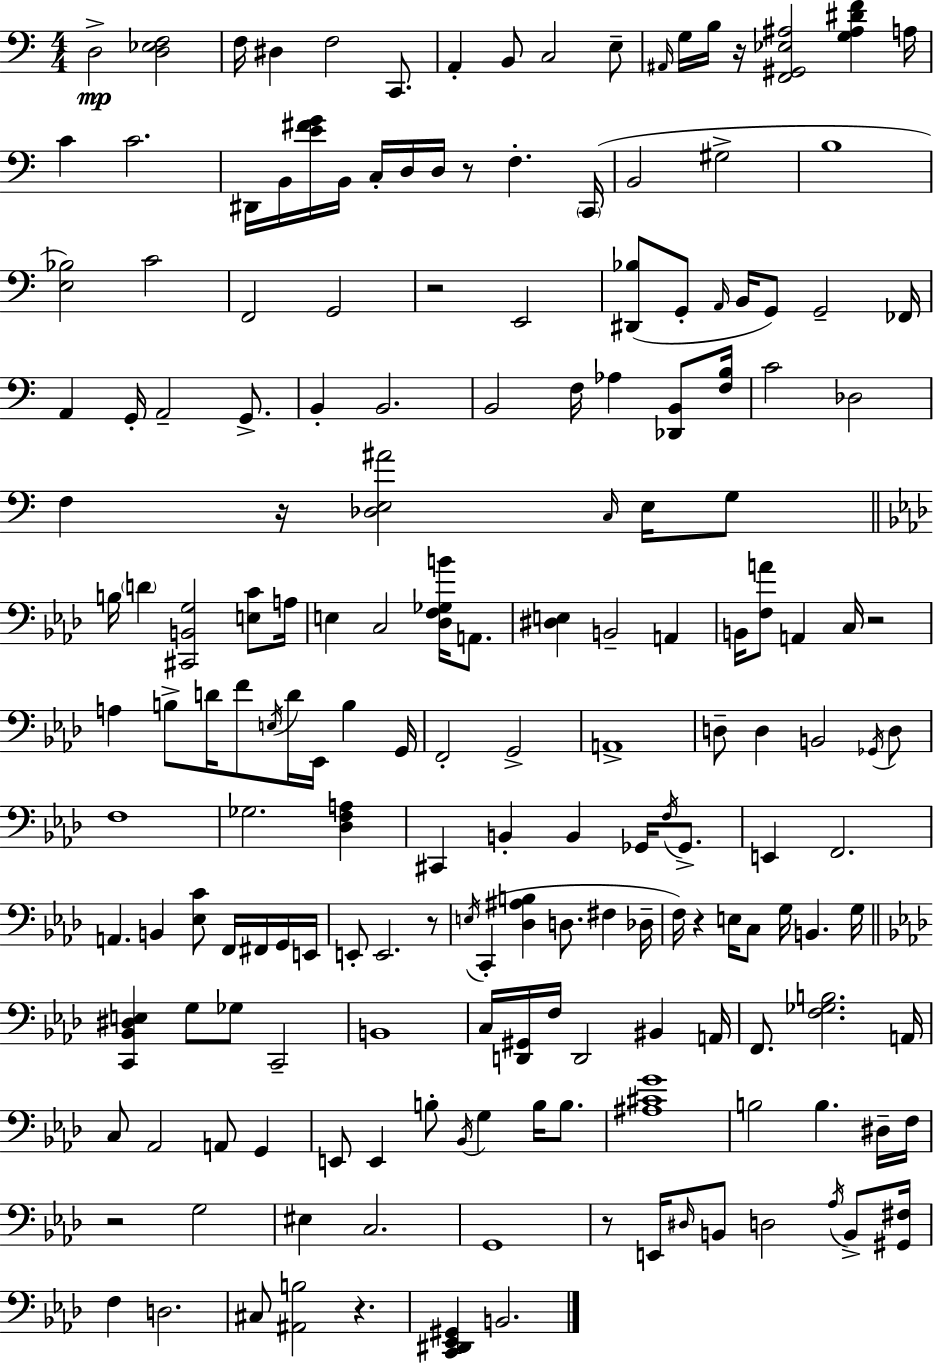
{
  \clef bass
  \numericTimeSignature
  \time 4/4
  \key a \minor
  d2->\mp <d ees f>2 | f16 dis4 f2 c,8. | a,4-. b,8 c2 e8-- | \grace { ais,16 } g16 b16 r16 <f, gis, ees ais>2 <g ais dis' f'>4 a16 | \break c'4 c'2. | dis,16 b,16 <e' fis' g'>16 b,16 c16-. d16 d16 r8 f4.-. \parenthesize c,16( | b,2 gis2-> | b1 | \break <e bes>2) c'2 | f,2 g,2 | r2 e,2 | <dis, bes>8( g,8-. \grace { a,16 } b,16 g,8) g,2-- fes,16 | \break a,4 g,16-. a,2-- g,8.-> | b,4-. b,2. | b,2 f16 aes4 <des, b,>8 <f b>16 | c'2 des2 | \break f4 r16 <des e ais'>2 \grace { c16 } e16 g8 | \bar "||" \break \key f \minor b16 \parenthesize d'4 <cis, b, g>2 <e c'>8 a16 | e4 c2 <des f ges b'>16 a,8. | <dis e>4 b,2-- a,4 | b,16 <f a'>8 a,4 c16 r2 | \break a4 b8-> d'16 f'8 \acciaccatura { e16 } d'16 ees,16 b4 g,16 | f,2-. g,2-> | a,1-> | d8-- d4 b,2 \acciaccatura { ges,16 } d8 | \break f1 | ges2. <des f a>4 | cis,4 b,4-. b,4 ges,16 \acciaccatura { f16 } ges,8.-> | e,4 f,2. | \break a,4. b,4 <ees c'>8 f,16 fis,16 g,16 e,16 | e,8-. e,2. r8 | \acciaccatura { e16 } c,4-.( <des ais b>4 d8. fis4 des16-- | f16) r4 e16 c8 g16 b,4. g16 | \break \bar "||" \break \key aes \major <c, bes, dis e>4 g8 ges8 c,2-- | b,1 | c16 <d, gis,>16 f16 d,2 bis,4 a,16 | f,8. <f ges b>2. a,16 | \break c8 aes,2 a,8 g,4 | e,8 e,4 b8-. \acciaccatura { bes,16 } g4 b16 b8. | <ais cis' g'>1 | b2 b4. dis16-- f16 | \break r2 g2 | eis4 c2. | g,1 | r8 e,16 \grace { dis16 } b,8 d2 \acciaccatura { aes16 } b,8-> <gis, fis>16 | \break f4 d2. | cis8 <ais, b>2 r4. | <c, dis, ees, gis,>4 b,2. | \bar "|."
}